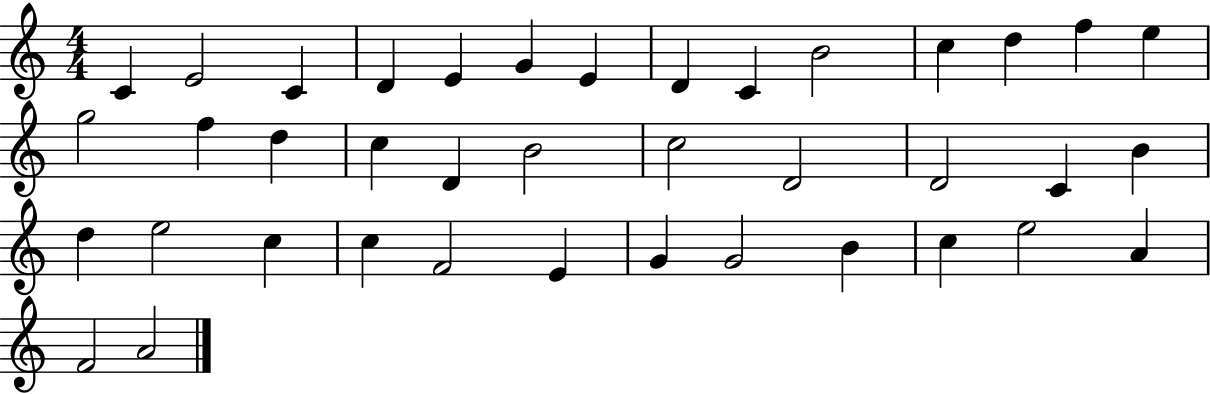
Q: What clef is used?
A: treble